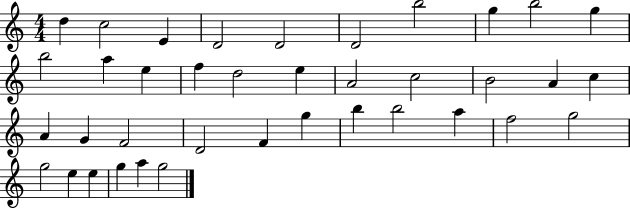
D5/q C5/h E4/q D4/h D4/h D4/h B5/h G5/q B5/h G5/q B5/h A5/q E5/q F5/q D5/h E5/q A4/h C5/h B4/h A4/q C5/q A4/q G4/q F4/h D4/h F4/q G5/q B5/q B5/h A5/q F5/h G5/h G5/h E5/q E5/q G5/q A5/q G5/h